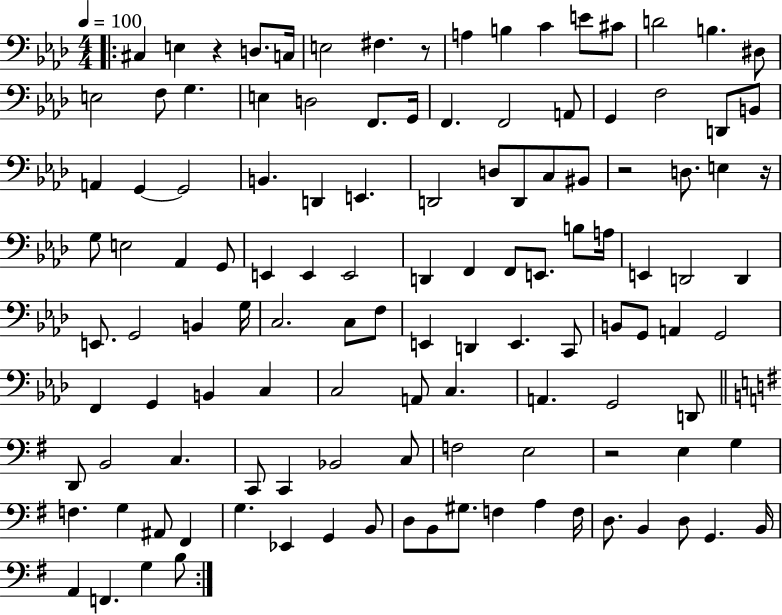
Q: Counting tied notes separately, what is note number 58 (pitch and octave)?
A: E2